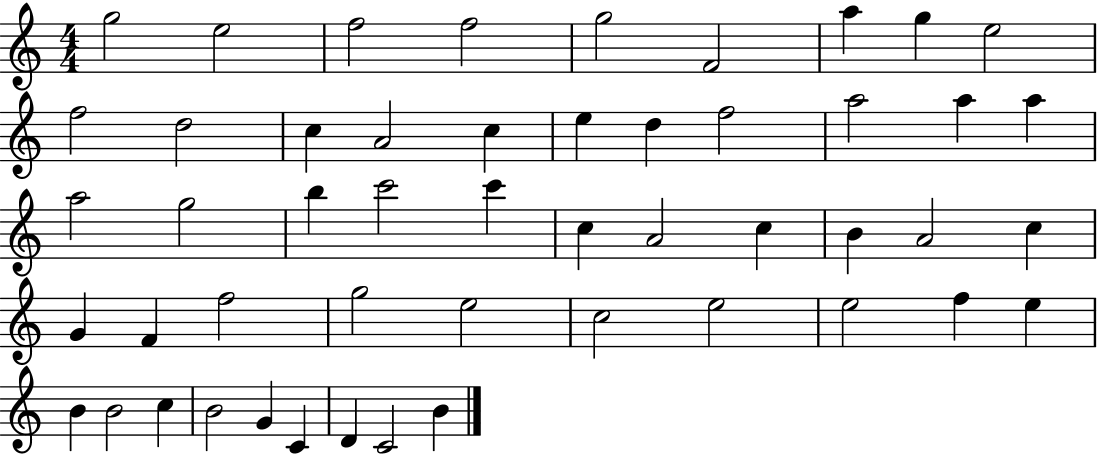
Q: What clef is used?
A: treble